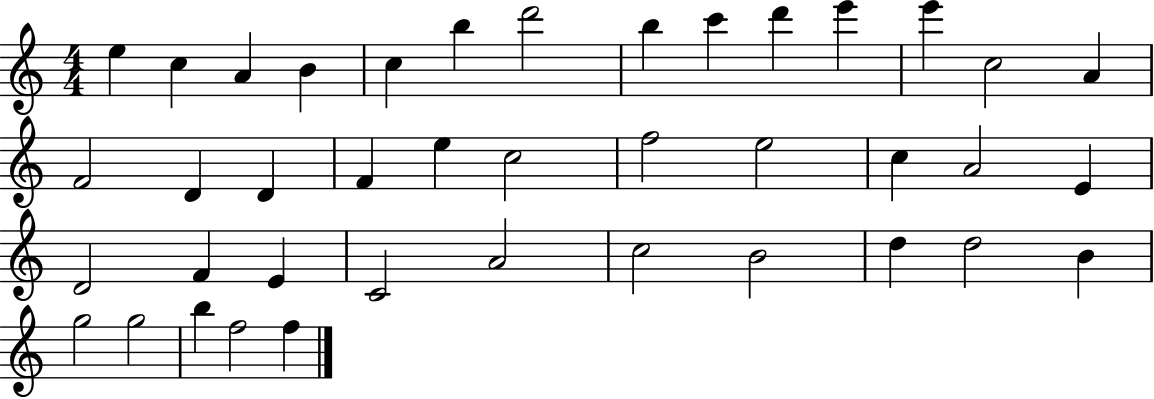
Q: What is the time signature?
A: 4/4